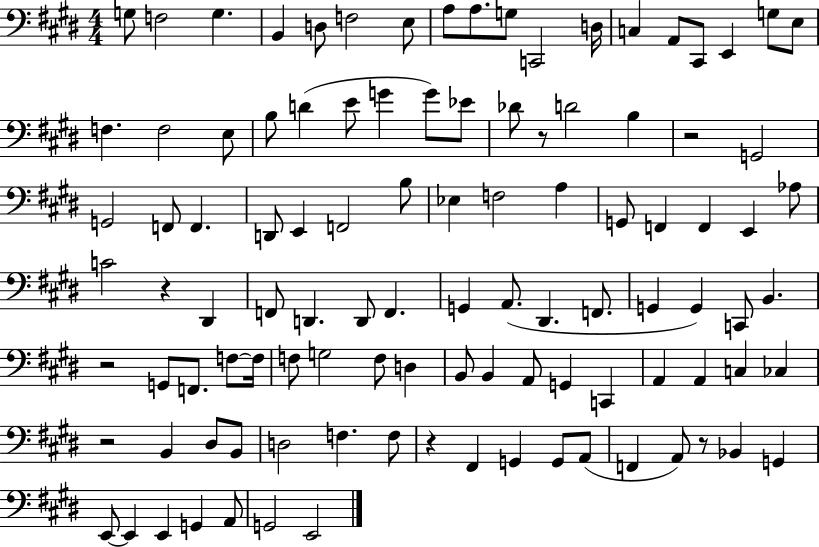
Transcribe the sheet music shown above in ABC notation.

X:1
T:
M:4/4
L:1/8
K:E clef=bass
=G, =F,4 =G,3 | B,,2 =D, =F,4 E, | A, A,3/2 =G, =C,,4 =D,/2 | =C,2 A,, ^C,, E,,2 =G, E, |
=F,3 =F,4 E, | B, (=D2 E =G2 =G) _E | _D z =D4 B,2 | z4 =G,,4 |
=G,,4 =F,, =F,,3 | =D,, E,,2 =F,,4 B, | _E,2 =F,4 A,2 | =G,, =F,,2 =F,,2 E,,2 _A, |
=C4 z2 D,,2 | =F,, =D,,3 =D,, =F,,3 | =G,,2 (A,,3/2 D,,3 =F,,3/2 | =G,,2 =G,,2) =C,, B,,3 |
z4 =G,, =F,,3/2 =F,- =F,/2 | =F, =G,4 =F, =D,2 | B,, B,,2 A,, =G,,2 =C,,2 | A,,2 A,,2 =C,2 _C,2 |
z4 B,,2 D, B,, | =D,4 =F,3 =F, | z2 F,,2 =G,,2 =G,, (A,, | =F,,2 A,,) z _B,,2 =G,,2 |
E,,- E,,2 E,,2 =G,,2 A,, | =G,,4 E,,4 |]